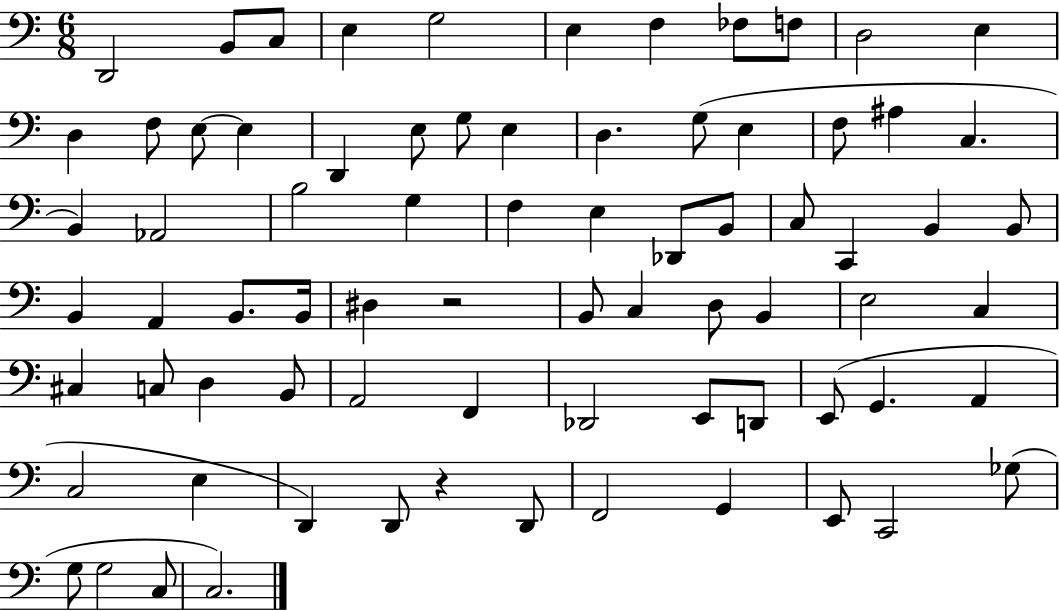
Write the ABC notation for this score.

X:1
T:
M:6/8
L:1/8
K:C clef=bass
D,,4 B,, C, | E,2 G,4 | E,2 F,2 _F, =F, | D,4 E,2 |
D,2 F, E,- E,2 | D,,2 E, G, E,2 | D,3 (G, E,2 | F, ^A,2 C,3 |
B,,2) _A,,4 | B,4 G,2 | F,2 E,2 _D,, B,, | C, C,,2 B,,2 B,, |
B,,2 A,,2 B,,3/2 B,,/2 | ^D,2 z4 | B,, C,2 D, B,,2 | E,4 C,2 |
^C,2 =C, D,2 B,, | A,,4 F,,2 | _D,,4 E,, =D,, | (E,, G,,3 A,,2 |
C,4 E,2 | D,,2) D,, z2 D,, | F,,4 G,,2 | E,, C,,4 (_G, |
G, G,4 C, | C,6) |]